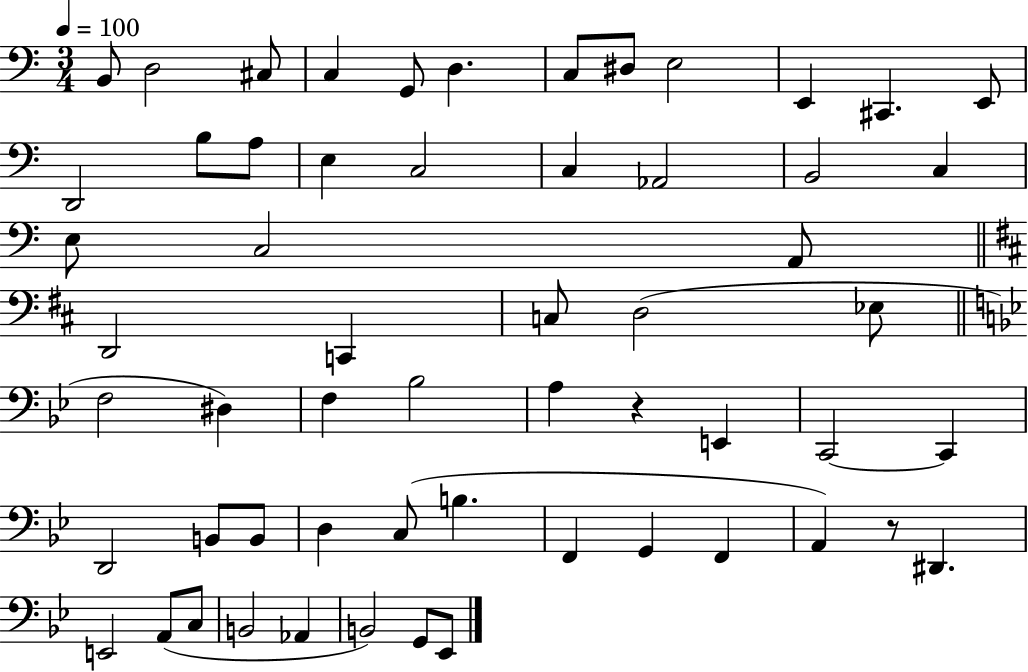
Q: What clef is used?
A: bass